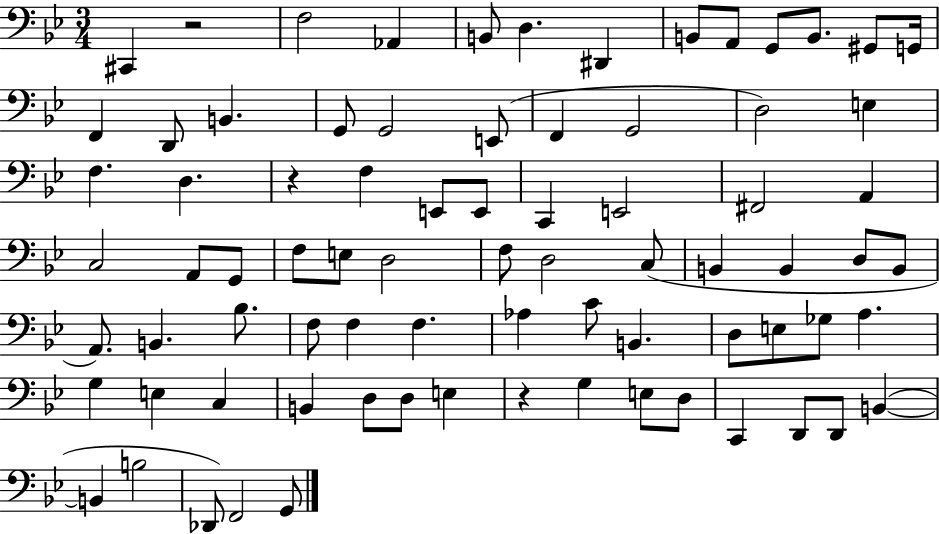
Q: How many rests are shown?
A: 3